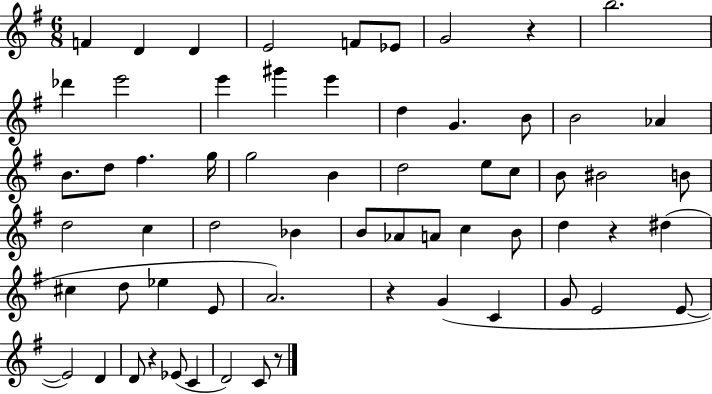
X:1
T:
M:6/8
L:1/8
K:G
=F2 D2 D2 | E4 =F _E | G4 z2 | b6 |
_d'2 e'4 | e'2 ^g'2 e'2 | d2 G3 B | B4 _A2 |
B3/2 d f3 g/2 | g4 B2 | d4 e c | B ^B4 =B |
d4 c2 | d4 _B2 | B _A =A c2 B | d2 z2 (^d2 |
^c2 d _e2 =E | A6) | z2 (G2 C2 | G E4 E- |
E4) D2 | D z2 (_E C2 | D4) C z |]